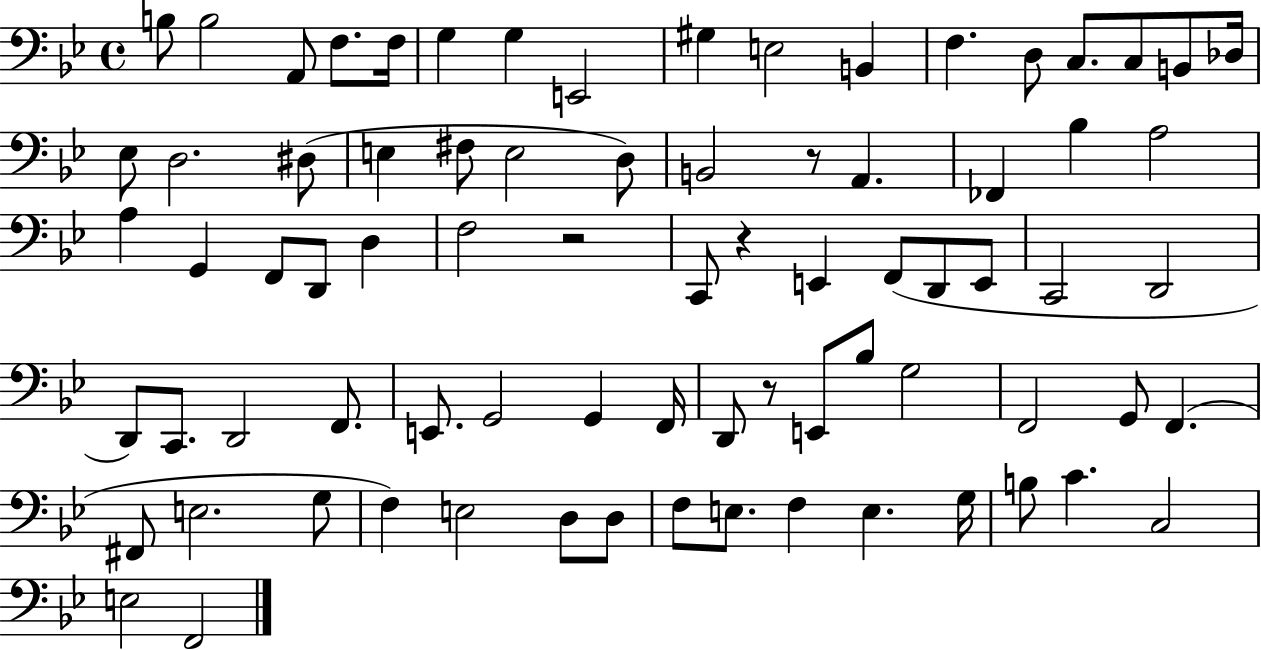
{
  \clef bass
  \time 4/4
  \defaultTimeSignature
  \key bes \major
  b8 b2 a,8 f8. f16 | g4 g4 e,2 | gis4 e2 b,4 | f4. d8 c8. c8 b,8 des16 | \break ees8 d2. dis8( | e4 fis8 e2 d8) | b,2 r8 a,4. | fes,4 bes4 a2 | \break a4 g,4 f,8 d,8 d4 | f2 r2 | c,8 r4 e,4 f,8( d,8 e,8 | c,2 d,2 | \break d,8) c,8. d,2 f,8. | e,8. g,2 g,4 f,16 | d,8 r8 e,8 bes8 g2 | f,2 g,8 f,4.( | \break fis,8 e2. g8 | f4) e2 d8 d8 | f8 e8. f4 e4. g16 | b8 c'4. c2 | \break e2 f,2 | \bar "|."
}